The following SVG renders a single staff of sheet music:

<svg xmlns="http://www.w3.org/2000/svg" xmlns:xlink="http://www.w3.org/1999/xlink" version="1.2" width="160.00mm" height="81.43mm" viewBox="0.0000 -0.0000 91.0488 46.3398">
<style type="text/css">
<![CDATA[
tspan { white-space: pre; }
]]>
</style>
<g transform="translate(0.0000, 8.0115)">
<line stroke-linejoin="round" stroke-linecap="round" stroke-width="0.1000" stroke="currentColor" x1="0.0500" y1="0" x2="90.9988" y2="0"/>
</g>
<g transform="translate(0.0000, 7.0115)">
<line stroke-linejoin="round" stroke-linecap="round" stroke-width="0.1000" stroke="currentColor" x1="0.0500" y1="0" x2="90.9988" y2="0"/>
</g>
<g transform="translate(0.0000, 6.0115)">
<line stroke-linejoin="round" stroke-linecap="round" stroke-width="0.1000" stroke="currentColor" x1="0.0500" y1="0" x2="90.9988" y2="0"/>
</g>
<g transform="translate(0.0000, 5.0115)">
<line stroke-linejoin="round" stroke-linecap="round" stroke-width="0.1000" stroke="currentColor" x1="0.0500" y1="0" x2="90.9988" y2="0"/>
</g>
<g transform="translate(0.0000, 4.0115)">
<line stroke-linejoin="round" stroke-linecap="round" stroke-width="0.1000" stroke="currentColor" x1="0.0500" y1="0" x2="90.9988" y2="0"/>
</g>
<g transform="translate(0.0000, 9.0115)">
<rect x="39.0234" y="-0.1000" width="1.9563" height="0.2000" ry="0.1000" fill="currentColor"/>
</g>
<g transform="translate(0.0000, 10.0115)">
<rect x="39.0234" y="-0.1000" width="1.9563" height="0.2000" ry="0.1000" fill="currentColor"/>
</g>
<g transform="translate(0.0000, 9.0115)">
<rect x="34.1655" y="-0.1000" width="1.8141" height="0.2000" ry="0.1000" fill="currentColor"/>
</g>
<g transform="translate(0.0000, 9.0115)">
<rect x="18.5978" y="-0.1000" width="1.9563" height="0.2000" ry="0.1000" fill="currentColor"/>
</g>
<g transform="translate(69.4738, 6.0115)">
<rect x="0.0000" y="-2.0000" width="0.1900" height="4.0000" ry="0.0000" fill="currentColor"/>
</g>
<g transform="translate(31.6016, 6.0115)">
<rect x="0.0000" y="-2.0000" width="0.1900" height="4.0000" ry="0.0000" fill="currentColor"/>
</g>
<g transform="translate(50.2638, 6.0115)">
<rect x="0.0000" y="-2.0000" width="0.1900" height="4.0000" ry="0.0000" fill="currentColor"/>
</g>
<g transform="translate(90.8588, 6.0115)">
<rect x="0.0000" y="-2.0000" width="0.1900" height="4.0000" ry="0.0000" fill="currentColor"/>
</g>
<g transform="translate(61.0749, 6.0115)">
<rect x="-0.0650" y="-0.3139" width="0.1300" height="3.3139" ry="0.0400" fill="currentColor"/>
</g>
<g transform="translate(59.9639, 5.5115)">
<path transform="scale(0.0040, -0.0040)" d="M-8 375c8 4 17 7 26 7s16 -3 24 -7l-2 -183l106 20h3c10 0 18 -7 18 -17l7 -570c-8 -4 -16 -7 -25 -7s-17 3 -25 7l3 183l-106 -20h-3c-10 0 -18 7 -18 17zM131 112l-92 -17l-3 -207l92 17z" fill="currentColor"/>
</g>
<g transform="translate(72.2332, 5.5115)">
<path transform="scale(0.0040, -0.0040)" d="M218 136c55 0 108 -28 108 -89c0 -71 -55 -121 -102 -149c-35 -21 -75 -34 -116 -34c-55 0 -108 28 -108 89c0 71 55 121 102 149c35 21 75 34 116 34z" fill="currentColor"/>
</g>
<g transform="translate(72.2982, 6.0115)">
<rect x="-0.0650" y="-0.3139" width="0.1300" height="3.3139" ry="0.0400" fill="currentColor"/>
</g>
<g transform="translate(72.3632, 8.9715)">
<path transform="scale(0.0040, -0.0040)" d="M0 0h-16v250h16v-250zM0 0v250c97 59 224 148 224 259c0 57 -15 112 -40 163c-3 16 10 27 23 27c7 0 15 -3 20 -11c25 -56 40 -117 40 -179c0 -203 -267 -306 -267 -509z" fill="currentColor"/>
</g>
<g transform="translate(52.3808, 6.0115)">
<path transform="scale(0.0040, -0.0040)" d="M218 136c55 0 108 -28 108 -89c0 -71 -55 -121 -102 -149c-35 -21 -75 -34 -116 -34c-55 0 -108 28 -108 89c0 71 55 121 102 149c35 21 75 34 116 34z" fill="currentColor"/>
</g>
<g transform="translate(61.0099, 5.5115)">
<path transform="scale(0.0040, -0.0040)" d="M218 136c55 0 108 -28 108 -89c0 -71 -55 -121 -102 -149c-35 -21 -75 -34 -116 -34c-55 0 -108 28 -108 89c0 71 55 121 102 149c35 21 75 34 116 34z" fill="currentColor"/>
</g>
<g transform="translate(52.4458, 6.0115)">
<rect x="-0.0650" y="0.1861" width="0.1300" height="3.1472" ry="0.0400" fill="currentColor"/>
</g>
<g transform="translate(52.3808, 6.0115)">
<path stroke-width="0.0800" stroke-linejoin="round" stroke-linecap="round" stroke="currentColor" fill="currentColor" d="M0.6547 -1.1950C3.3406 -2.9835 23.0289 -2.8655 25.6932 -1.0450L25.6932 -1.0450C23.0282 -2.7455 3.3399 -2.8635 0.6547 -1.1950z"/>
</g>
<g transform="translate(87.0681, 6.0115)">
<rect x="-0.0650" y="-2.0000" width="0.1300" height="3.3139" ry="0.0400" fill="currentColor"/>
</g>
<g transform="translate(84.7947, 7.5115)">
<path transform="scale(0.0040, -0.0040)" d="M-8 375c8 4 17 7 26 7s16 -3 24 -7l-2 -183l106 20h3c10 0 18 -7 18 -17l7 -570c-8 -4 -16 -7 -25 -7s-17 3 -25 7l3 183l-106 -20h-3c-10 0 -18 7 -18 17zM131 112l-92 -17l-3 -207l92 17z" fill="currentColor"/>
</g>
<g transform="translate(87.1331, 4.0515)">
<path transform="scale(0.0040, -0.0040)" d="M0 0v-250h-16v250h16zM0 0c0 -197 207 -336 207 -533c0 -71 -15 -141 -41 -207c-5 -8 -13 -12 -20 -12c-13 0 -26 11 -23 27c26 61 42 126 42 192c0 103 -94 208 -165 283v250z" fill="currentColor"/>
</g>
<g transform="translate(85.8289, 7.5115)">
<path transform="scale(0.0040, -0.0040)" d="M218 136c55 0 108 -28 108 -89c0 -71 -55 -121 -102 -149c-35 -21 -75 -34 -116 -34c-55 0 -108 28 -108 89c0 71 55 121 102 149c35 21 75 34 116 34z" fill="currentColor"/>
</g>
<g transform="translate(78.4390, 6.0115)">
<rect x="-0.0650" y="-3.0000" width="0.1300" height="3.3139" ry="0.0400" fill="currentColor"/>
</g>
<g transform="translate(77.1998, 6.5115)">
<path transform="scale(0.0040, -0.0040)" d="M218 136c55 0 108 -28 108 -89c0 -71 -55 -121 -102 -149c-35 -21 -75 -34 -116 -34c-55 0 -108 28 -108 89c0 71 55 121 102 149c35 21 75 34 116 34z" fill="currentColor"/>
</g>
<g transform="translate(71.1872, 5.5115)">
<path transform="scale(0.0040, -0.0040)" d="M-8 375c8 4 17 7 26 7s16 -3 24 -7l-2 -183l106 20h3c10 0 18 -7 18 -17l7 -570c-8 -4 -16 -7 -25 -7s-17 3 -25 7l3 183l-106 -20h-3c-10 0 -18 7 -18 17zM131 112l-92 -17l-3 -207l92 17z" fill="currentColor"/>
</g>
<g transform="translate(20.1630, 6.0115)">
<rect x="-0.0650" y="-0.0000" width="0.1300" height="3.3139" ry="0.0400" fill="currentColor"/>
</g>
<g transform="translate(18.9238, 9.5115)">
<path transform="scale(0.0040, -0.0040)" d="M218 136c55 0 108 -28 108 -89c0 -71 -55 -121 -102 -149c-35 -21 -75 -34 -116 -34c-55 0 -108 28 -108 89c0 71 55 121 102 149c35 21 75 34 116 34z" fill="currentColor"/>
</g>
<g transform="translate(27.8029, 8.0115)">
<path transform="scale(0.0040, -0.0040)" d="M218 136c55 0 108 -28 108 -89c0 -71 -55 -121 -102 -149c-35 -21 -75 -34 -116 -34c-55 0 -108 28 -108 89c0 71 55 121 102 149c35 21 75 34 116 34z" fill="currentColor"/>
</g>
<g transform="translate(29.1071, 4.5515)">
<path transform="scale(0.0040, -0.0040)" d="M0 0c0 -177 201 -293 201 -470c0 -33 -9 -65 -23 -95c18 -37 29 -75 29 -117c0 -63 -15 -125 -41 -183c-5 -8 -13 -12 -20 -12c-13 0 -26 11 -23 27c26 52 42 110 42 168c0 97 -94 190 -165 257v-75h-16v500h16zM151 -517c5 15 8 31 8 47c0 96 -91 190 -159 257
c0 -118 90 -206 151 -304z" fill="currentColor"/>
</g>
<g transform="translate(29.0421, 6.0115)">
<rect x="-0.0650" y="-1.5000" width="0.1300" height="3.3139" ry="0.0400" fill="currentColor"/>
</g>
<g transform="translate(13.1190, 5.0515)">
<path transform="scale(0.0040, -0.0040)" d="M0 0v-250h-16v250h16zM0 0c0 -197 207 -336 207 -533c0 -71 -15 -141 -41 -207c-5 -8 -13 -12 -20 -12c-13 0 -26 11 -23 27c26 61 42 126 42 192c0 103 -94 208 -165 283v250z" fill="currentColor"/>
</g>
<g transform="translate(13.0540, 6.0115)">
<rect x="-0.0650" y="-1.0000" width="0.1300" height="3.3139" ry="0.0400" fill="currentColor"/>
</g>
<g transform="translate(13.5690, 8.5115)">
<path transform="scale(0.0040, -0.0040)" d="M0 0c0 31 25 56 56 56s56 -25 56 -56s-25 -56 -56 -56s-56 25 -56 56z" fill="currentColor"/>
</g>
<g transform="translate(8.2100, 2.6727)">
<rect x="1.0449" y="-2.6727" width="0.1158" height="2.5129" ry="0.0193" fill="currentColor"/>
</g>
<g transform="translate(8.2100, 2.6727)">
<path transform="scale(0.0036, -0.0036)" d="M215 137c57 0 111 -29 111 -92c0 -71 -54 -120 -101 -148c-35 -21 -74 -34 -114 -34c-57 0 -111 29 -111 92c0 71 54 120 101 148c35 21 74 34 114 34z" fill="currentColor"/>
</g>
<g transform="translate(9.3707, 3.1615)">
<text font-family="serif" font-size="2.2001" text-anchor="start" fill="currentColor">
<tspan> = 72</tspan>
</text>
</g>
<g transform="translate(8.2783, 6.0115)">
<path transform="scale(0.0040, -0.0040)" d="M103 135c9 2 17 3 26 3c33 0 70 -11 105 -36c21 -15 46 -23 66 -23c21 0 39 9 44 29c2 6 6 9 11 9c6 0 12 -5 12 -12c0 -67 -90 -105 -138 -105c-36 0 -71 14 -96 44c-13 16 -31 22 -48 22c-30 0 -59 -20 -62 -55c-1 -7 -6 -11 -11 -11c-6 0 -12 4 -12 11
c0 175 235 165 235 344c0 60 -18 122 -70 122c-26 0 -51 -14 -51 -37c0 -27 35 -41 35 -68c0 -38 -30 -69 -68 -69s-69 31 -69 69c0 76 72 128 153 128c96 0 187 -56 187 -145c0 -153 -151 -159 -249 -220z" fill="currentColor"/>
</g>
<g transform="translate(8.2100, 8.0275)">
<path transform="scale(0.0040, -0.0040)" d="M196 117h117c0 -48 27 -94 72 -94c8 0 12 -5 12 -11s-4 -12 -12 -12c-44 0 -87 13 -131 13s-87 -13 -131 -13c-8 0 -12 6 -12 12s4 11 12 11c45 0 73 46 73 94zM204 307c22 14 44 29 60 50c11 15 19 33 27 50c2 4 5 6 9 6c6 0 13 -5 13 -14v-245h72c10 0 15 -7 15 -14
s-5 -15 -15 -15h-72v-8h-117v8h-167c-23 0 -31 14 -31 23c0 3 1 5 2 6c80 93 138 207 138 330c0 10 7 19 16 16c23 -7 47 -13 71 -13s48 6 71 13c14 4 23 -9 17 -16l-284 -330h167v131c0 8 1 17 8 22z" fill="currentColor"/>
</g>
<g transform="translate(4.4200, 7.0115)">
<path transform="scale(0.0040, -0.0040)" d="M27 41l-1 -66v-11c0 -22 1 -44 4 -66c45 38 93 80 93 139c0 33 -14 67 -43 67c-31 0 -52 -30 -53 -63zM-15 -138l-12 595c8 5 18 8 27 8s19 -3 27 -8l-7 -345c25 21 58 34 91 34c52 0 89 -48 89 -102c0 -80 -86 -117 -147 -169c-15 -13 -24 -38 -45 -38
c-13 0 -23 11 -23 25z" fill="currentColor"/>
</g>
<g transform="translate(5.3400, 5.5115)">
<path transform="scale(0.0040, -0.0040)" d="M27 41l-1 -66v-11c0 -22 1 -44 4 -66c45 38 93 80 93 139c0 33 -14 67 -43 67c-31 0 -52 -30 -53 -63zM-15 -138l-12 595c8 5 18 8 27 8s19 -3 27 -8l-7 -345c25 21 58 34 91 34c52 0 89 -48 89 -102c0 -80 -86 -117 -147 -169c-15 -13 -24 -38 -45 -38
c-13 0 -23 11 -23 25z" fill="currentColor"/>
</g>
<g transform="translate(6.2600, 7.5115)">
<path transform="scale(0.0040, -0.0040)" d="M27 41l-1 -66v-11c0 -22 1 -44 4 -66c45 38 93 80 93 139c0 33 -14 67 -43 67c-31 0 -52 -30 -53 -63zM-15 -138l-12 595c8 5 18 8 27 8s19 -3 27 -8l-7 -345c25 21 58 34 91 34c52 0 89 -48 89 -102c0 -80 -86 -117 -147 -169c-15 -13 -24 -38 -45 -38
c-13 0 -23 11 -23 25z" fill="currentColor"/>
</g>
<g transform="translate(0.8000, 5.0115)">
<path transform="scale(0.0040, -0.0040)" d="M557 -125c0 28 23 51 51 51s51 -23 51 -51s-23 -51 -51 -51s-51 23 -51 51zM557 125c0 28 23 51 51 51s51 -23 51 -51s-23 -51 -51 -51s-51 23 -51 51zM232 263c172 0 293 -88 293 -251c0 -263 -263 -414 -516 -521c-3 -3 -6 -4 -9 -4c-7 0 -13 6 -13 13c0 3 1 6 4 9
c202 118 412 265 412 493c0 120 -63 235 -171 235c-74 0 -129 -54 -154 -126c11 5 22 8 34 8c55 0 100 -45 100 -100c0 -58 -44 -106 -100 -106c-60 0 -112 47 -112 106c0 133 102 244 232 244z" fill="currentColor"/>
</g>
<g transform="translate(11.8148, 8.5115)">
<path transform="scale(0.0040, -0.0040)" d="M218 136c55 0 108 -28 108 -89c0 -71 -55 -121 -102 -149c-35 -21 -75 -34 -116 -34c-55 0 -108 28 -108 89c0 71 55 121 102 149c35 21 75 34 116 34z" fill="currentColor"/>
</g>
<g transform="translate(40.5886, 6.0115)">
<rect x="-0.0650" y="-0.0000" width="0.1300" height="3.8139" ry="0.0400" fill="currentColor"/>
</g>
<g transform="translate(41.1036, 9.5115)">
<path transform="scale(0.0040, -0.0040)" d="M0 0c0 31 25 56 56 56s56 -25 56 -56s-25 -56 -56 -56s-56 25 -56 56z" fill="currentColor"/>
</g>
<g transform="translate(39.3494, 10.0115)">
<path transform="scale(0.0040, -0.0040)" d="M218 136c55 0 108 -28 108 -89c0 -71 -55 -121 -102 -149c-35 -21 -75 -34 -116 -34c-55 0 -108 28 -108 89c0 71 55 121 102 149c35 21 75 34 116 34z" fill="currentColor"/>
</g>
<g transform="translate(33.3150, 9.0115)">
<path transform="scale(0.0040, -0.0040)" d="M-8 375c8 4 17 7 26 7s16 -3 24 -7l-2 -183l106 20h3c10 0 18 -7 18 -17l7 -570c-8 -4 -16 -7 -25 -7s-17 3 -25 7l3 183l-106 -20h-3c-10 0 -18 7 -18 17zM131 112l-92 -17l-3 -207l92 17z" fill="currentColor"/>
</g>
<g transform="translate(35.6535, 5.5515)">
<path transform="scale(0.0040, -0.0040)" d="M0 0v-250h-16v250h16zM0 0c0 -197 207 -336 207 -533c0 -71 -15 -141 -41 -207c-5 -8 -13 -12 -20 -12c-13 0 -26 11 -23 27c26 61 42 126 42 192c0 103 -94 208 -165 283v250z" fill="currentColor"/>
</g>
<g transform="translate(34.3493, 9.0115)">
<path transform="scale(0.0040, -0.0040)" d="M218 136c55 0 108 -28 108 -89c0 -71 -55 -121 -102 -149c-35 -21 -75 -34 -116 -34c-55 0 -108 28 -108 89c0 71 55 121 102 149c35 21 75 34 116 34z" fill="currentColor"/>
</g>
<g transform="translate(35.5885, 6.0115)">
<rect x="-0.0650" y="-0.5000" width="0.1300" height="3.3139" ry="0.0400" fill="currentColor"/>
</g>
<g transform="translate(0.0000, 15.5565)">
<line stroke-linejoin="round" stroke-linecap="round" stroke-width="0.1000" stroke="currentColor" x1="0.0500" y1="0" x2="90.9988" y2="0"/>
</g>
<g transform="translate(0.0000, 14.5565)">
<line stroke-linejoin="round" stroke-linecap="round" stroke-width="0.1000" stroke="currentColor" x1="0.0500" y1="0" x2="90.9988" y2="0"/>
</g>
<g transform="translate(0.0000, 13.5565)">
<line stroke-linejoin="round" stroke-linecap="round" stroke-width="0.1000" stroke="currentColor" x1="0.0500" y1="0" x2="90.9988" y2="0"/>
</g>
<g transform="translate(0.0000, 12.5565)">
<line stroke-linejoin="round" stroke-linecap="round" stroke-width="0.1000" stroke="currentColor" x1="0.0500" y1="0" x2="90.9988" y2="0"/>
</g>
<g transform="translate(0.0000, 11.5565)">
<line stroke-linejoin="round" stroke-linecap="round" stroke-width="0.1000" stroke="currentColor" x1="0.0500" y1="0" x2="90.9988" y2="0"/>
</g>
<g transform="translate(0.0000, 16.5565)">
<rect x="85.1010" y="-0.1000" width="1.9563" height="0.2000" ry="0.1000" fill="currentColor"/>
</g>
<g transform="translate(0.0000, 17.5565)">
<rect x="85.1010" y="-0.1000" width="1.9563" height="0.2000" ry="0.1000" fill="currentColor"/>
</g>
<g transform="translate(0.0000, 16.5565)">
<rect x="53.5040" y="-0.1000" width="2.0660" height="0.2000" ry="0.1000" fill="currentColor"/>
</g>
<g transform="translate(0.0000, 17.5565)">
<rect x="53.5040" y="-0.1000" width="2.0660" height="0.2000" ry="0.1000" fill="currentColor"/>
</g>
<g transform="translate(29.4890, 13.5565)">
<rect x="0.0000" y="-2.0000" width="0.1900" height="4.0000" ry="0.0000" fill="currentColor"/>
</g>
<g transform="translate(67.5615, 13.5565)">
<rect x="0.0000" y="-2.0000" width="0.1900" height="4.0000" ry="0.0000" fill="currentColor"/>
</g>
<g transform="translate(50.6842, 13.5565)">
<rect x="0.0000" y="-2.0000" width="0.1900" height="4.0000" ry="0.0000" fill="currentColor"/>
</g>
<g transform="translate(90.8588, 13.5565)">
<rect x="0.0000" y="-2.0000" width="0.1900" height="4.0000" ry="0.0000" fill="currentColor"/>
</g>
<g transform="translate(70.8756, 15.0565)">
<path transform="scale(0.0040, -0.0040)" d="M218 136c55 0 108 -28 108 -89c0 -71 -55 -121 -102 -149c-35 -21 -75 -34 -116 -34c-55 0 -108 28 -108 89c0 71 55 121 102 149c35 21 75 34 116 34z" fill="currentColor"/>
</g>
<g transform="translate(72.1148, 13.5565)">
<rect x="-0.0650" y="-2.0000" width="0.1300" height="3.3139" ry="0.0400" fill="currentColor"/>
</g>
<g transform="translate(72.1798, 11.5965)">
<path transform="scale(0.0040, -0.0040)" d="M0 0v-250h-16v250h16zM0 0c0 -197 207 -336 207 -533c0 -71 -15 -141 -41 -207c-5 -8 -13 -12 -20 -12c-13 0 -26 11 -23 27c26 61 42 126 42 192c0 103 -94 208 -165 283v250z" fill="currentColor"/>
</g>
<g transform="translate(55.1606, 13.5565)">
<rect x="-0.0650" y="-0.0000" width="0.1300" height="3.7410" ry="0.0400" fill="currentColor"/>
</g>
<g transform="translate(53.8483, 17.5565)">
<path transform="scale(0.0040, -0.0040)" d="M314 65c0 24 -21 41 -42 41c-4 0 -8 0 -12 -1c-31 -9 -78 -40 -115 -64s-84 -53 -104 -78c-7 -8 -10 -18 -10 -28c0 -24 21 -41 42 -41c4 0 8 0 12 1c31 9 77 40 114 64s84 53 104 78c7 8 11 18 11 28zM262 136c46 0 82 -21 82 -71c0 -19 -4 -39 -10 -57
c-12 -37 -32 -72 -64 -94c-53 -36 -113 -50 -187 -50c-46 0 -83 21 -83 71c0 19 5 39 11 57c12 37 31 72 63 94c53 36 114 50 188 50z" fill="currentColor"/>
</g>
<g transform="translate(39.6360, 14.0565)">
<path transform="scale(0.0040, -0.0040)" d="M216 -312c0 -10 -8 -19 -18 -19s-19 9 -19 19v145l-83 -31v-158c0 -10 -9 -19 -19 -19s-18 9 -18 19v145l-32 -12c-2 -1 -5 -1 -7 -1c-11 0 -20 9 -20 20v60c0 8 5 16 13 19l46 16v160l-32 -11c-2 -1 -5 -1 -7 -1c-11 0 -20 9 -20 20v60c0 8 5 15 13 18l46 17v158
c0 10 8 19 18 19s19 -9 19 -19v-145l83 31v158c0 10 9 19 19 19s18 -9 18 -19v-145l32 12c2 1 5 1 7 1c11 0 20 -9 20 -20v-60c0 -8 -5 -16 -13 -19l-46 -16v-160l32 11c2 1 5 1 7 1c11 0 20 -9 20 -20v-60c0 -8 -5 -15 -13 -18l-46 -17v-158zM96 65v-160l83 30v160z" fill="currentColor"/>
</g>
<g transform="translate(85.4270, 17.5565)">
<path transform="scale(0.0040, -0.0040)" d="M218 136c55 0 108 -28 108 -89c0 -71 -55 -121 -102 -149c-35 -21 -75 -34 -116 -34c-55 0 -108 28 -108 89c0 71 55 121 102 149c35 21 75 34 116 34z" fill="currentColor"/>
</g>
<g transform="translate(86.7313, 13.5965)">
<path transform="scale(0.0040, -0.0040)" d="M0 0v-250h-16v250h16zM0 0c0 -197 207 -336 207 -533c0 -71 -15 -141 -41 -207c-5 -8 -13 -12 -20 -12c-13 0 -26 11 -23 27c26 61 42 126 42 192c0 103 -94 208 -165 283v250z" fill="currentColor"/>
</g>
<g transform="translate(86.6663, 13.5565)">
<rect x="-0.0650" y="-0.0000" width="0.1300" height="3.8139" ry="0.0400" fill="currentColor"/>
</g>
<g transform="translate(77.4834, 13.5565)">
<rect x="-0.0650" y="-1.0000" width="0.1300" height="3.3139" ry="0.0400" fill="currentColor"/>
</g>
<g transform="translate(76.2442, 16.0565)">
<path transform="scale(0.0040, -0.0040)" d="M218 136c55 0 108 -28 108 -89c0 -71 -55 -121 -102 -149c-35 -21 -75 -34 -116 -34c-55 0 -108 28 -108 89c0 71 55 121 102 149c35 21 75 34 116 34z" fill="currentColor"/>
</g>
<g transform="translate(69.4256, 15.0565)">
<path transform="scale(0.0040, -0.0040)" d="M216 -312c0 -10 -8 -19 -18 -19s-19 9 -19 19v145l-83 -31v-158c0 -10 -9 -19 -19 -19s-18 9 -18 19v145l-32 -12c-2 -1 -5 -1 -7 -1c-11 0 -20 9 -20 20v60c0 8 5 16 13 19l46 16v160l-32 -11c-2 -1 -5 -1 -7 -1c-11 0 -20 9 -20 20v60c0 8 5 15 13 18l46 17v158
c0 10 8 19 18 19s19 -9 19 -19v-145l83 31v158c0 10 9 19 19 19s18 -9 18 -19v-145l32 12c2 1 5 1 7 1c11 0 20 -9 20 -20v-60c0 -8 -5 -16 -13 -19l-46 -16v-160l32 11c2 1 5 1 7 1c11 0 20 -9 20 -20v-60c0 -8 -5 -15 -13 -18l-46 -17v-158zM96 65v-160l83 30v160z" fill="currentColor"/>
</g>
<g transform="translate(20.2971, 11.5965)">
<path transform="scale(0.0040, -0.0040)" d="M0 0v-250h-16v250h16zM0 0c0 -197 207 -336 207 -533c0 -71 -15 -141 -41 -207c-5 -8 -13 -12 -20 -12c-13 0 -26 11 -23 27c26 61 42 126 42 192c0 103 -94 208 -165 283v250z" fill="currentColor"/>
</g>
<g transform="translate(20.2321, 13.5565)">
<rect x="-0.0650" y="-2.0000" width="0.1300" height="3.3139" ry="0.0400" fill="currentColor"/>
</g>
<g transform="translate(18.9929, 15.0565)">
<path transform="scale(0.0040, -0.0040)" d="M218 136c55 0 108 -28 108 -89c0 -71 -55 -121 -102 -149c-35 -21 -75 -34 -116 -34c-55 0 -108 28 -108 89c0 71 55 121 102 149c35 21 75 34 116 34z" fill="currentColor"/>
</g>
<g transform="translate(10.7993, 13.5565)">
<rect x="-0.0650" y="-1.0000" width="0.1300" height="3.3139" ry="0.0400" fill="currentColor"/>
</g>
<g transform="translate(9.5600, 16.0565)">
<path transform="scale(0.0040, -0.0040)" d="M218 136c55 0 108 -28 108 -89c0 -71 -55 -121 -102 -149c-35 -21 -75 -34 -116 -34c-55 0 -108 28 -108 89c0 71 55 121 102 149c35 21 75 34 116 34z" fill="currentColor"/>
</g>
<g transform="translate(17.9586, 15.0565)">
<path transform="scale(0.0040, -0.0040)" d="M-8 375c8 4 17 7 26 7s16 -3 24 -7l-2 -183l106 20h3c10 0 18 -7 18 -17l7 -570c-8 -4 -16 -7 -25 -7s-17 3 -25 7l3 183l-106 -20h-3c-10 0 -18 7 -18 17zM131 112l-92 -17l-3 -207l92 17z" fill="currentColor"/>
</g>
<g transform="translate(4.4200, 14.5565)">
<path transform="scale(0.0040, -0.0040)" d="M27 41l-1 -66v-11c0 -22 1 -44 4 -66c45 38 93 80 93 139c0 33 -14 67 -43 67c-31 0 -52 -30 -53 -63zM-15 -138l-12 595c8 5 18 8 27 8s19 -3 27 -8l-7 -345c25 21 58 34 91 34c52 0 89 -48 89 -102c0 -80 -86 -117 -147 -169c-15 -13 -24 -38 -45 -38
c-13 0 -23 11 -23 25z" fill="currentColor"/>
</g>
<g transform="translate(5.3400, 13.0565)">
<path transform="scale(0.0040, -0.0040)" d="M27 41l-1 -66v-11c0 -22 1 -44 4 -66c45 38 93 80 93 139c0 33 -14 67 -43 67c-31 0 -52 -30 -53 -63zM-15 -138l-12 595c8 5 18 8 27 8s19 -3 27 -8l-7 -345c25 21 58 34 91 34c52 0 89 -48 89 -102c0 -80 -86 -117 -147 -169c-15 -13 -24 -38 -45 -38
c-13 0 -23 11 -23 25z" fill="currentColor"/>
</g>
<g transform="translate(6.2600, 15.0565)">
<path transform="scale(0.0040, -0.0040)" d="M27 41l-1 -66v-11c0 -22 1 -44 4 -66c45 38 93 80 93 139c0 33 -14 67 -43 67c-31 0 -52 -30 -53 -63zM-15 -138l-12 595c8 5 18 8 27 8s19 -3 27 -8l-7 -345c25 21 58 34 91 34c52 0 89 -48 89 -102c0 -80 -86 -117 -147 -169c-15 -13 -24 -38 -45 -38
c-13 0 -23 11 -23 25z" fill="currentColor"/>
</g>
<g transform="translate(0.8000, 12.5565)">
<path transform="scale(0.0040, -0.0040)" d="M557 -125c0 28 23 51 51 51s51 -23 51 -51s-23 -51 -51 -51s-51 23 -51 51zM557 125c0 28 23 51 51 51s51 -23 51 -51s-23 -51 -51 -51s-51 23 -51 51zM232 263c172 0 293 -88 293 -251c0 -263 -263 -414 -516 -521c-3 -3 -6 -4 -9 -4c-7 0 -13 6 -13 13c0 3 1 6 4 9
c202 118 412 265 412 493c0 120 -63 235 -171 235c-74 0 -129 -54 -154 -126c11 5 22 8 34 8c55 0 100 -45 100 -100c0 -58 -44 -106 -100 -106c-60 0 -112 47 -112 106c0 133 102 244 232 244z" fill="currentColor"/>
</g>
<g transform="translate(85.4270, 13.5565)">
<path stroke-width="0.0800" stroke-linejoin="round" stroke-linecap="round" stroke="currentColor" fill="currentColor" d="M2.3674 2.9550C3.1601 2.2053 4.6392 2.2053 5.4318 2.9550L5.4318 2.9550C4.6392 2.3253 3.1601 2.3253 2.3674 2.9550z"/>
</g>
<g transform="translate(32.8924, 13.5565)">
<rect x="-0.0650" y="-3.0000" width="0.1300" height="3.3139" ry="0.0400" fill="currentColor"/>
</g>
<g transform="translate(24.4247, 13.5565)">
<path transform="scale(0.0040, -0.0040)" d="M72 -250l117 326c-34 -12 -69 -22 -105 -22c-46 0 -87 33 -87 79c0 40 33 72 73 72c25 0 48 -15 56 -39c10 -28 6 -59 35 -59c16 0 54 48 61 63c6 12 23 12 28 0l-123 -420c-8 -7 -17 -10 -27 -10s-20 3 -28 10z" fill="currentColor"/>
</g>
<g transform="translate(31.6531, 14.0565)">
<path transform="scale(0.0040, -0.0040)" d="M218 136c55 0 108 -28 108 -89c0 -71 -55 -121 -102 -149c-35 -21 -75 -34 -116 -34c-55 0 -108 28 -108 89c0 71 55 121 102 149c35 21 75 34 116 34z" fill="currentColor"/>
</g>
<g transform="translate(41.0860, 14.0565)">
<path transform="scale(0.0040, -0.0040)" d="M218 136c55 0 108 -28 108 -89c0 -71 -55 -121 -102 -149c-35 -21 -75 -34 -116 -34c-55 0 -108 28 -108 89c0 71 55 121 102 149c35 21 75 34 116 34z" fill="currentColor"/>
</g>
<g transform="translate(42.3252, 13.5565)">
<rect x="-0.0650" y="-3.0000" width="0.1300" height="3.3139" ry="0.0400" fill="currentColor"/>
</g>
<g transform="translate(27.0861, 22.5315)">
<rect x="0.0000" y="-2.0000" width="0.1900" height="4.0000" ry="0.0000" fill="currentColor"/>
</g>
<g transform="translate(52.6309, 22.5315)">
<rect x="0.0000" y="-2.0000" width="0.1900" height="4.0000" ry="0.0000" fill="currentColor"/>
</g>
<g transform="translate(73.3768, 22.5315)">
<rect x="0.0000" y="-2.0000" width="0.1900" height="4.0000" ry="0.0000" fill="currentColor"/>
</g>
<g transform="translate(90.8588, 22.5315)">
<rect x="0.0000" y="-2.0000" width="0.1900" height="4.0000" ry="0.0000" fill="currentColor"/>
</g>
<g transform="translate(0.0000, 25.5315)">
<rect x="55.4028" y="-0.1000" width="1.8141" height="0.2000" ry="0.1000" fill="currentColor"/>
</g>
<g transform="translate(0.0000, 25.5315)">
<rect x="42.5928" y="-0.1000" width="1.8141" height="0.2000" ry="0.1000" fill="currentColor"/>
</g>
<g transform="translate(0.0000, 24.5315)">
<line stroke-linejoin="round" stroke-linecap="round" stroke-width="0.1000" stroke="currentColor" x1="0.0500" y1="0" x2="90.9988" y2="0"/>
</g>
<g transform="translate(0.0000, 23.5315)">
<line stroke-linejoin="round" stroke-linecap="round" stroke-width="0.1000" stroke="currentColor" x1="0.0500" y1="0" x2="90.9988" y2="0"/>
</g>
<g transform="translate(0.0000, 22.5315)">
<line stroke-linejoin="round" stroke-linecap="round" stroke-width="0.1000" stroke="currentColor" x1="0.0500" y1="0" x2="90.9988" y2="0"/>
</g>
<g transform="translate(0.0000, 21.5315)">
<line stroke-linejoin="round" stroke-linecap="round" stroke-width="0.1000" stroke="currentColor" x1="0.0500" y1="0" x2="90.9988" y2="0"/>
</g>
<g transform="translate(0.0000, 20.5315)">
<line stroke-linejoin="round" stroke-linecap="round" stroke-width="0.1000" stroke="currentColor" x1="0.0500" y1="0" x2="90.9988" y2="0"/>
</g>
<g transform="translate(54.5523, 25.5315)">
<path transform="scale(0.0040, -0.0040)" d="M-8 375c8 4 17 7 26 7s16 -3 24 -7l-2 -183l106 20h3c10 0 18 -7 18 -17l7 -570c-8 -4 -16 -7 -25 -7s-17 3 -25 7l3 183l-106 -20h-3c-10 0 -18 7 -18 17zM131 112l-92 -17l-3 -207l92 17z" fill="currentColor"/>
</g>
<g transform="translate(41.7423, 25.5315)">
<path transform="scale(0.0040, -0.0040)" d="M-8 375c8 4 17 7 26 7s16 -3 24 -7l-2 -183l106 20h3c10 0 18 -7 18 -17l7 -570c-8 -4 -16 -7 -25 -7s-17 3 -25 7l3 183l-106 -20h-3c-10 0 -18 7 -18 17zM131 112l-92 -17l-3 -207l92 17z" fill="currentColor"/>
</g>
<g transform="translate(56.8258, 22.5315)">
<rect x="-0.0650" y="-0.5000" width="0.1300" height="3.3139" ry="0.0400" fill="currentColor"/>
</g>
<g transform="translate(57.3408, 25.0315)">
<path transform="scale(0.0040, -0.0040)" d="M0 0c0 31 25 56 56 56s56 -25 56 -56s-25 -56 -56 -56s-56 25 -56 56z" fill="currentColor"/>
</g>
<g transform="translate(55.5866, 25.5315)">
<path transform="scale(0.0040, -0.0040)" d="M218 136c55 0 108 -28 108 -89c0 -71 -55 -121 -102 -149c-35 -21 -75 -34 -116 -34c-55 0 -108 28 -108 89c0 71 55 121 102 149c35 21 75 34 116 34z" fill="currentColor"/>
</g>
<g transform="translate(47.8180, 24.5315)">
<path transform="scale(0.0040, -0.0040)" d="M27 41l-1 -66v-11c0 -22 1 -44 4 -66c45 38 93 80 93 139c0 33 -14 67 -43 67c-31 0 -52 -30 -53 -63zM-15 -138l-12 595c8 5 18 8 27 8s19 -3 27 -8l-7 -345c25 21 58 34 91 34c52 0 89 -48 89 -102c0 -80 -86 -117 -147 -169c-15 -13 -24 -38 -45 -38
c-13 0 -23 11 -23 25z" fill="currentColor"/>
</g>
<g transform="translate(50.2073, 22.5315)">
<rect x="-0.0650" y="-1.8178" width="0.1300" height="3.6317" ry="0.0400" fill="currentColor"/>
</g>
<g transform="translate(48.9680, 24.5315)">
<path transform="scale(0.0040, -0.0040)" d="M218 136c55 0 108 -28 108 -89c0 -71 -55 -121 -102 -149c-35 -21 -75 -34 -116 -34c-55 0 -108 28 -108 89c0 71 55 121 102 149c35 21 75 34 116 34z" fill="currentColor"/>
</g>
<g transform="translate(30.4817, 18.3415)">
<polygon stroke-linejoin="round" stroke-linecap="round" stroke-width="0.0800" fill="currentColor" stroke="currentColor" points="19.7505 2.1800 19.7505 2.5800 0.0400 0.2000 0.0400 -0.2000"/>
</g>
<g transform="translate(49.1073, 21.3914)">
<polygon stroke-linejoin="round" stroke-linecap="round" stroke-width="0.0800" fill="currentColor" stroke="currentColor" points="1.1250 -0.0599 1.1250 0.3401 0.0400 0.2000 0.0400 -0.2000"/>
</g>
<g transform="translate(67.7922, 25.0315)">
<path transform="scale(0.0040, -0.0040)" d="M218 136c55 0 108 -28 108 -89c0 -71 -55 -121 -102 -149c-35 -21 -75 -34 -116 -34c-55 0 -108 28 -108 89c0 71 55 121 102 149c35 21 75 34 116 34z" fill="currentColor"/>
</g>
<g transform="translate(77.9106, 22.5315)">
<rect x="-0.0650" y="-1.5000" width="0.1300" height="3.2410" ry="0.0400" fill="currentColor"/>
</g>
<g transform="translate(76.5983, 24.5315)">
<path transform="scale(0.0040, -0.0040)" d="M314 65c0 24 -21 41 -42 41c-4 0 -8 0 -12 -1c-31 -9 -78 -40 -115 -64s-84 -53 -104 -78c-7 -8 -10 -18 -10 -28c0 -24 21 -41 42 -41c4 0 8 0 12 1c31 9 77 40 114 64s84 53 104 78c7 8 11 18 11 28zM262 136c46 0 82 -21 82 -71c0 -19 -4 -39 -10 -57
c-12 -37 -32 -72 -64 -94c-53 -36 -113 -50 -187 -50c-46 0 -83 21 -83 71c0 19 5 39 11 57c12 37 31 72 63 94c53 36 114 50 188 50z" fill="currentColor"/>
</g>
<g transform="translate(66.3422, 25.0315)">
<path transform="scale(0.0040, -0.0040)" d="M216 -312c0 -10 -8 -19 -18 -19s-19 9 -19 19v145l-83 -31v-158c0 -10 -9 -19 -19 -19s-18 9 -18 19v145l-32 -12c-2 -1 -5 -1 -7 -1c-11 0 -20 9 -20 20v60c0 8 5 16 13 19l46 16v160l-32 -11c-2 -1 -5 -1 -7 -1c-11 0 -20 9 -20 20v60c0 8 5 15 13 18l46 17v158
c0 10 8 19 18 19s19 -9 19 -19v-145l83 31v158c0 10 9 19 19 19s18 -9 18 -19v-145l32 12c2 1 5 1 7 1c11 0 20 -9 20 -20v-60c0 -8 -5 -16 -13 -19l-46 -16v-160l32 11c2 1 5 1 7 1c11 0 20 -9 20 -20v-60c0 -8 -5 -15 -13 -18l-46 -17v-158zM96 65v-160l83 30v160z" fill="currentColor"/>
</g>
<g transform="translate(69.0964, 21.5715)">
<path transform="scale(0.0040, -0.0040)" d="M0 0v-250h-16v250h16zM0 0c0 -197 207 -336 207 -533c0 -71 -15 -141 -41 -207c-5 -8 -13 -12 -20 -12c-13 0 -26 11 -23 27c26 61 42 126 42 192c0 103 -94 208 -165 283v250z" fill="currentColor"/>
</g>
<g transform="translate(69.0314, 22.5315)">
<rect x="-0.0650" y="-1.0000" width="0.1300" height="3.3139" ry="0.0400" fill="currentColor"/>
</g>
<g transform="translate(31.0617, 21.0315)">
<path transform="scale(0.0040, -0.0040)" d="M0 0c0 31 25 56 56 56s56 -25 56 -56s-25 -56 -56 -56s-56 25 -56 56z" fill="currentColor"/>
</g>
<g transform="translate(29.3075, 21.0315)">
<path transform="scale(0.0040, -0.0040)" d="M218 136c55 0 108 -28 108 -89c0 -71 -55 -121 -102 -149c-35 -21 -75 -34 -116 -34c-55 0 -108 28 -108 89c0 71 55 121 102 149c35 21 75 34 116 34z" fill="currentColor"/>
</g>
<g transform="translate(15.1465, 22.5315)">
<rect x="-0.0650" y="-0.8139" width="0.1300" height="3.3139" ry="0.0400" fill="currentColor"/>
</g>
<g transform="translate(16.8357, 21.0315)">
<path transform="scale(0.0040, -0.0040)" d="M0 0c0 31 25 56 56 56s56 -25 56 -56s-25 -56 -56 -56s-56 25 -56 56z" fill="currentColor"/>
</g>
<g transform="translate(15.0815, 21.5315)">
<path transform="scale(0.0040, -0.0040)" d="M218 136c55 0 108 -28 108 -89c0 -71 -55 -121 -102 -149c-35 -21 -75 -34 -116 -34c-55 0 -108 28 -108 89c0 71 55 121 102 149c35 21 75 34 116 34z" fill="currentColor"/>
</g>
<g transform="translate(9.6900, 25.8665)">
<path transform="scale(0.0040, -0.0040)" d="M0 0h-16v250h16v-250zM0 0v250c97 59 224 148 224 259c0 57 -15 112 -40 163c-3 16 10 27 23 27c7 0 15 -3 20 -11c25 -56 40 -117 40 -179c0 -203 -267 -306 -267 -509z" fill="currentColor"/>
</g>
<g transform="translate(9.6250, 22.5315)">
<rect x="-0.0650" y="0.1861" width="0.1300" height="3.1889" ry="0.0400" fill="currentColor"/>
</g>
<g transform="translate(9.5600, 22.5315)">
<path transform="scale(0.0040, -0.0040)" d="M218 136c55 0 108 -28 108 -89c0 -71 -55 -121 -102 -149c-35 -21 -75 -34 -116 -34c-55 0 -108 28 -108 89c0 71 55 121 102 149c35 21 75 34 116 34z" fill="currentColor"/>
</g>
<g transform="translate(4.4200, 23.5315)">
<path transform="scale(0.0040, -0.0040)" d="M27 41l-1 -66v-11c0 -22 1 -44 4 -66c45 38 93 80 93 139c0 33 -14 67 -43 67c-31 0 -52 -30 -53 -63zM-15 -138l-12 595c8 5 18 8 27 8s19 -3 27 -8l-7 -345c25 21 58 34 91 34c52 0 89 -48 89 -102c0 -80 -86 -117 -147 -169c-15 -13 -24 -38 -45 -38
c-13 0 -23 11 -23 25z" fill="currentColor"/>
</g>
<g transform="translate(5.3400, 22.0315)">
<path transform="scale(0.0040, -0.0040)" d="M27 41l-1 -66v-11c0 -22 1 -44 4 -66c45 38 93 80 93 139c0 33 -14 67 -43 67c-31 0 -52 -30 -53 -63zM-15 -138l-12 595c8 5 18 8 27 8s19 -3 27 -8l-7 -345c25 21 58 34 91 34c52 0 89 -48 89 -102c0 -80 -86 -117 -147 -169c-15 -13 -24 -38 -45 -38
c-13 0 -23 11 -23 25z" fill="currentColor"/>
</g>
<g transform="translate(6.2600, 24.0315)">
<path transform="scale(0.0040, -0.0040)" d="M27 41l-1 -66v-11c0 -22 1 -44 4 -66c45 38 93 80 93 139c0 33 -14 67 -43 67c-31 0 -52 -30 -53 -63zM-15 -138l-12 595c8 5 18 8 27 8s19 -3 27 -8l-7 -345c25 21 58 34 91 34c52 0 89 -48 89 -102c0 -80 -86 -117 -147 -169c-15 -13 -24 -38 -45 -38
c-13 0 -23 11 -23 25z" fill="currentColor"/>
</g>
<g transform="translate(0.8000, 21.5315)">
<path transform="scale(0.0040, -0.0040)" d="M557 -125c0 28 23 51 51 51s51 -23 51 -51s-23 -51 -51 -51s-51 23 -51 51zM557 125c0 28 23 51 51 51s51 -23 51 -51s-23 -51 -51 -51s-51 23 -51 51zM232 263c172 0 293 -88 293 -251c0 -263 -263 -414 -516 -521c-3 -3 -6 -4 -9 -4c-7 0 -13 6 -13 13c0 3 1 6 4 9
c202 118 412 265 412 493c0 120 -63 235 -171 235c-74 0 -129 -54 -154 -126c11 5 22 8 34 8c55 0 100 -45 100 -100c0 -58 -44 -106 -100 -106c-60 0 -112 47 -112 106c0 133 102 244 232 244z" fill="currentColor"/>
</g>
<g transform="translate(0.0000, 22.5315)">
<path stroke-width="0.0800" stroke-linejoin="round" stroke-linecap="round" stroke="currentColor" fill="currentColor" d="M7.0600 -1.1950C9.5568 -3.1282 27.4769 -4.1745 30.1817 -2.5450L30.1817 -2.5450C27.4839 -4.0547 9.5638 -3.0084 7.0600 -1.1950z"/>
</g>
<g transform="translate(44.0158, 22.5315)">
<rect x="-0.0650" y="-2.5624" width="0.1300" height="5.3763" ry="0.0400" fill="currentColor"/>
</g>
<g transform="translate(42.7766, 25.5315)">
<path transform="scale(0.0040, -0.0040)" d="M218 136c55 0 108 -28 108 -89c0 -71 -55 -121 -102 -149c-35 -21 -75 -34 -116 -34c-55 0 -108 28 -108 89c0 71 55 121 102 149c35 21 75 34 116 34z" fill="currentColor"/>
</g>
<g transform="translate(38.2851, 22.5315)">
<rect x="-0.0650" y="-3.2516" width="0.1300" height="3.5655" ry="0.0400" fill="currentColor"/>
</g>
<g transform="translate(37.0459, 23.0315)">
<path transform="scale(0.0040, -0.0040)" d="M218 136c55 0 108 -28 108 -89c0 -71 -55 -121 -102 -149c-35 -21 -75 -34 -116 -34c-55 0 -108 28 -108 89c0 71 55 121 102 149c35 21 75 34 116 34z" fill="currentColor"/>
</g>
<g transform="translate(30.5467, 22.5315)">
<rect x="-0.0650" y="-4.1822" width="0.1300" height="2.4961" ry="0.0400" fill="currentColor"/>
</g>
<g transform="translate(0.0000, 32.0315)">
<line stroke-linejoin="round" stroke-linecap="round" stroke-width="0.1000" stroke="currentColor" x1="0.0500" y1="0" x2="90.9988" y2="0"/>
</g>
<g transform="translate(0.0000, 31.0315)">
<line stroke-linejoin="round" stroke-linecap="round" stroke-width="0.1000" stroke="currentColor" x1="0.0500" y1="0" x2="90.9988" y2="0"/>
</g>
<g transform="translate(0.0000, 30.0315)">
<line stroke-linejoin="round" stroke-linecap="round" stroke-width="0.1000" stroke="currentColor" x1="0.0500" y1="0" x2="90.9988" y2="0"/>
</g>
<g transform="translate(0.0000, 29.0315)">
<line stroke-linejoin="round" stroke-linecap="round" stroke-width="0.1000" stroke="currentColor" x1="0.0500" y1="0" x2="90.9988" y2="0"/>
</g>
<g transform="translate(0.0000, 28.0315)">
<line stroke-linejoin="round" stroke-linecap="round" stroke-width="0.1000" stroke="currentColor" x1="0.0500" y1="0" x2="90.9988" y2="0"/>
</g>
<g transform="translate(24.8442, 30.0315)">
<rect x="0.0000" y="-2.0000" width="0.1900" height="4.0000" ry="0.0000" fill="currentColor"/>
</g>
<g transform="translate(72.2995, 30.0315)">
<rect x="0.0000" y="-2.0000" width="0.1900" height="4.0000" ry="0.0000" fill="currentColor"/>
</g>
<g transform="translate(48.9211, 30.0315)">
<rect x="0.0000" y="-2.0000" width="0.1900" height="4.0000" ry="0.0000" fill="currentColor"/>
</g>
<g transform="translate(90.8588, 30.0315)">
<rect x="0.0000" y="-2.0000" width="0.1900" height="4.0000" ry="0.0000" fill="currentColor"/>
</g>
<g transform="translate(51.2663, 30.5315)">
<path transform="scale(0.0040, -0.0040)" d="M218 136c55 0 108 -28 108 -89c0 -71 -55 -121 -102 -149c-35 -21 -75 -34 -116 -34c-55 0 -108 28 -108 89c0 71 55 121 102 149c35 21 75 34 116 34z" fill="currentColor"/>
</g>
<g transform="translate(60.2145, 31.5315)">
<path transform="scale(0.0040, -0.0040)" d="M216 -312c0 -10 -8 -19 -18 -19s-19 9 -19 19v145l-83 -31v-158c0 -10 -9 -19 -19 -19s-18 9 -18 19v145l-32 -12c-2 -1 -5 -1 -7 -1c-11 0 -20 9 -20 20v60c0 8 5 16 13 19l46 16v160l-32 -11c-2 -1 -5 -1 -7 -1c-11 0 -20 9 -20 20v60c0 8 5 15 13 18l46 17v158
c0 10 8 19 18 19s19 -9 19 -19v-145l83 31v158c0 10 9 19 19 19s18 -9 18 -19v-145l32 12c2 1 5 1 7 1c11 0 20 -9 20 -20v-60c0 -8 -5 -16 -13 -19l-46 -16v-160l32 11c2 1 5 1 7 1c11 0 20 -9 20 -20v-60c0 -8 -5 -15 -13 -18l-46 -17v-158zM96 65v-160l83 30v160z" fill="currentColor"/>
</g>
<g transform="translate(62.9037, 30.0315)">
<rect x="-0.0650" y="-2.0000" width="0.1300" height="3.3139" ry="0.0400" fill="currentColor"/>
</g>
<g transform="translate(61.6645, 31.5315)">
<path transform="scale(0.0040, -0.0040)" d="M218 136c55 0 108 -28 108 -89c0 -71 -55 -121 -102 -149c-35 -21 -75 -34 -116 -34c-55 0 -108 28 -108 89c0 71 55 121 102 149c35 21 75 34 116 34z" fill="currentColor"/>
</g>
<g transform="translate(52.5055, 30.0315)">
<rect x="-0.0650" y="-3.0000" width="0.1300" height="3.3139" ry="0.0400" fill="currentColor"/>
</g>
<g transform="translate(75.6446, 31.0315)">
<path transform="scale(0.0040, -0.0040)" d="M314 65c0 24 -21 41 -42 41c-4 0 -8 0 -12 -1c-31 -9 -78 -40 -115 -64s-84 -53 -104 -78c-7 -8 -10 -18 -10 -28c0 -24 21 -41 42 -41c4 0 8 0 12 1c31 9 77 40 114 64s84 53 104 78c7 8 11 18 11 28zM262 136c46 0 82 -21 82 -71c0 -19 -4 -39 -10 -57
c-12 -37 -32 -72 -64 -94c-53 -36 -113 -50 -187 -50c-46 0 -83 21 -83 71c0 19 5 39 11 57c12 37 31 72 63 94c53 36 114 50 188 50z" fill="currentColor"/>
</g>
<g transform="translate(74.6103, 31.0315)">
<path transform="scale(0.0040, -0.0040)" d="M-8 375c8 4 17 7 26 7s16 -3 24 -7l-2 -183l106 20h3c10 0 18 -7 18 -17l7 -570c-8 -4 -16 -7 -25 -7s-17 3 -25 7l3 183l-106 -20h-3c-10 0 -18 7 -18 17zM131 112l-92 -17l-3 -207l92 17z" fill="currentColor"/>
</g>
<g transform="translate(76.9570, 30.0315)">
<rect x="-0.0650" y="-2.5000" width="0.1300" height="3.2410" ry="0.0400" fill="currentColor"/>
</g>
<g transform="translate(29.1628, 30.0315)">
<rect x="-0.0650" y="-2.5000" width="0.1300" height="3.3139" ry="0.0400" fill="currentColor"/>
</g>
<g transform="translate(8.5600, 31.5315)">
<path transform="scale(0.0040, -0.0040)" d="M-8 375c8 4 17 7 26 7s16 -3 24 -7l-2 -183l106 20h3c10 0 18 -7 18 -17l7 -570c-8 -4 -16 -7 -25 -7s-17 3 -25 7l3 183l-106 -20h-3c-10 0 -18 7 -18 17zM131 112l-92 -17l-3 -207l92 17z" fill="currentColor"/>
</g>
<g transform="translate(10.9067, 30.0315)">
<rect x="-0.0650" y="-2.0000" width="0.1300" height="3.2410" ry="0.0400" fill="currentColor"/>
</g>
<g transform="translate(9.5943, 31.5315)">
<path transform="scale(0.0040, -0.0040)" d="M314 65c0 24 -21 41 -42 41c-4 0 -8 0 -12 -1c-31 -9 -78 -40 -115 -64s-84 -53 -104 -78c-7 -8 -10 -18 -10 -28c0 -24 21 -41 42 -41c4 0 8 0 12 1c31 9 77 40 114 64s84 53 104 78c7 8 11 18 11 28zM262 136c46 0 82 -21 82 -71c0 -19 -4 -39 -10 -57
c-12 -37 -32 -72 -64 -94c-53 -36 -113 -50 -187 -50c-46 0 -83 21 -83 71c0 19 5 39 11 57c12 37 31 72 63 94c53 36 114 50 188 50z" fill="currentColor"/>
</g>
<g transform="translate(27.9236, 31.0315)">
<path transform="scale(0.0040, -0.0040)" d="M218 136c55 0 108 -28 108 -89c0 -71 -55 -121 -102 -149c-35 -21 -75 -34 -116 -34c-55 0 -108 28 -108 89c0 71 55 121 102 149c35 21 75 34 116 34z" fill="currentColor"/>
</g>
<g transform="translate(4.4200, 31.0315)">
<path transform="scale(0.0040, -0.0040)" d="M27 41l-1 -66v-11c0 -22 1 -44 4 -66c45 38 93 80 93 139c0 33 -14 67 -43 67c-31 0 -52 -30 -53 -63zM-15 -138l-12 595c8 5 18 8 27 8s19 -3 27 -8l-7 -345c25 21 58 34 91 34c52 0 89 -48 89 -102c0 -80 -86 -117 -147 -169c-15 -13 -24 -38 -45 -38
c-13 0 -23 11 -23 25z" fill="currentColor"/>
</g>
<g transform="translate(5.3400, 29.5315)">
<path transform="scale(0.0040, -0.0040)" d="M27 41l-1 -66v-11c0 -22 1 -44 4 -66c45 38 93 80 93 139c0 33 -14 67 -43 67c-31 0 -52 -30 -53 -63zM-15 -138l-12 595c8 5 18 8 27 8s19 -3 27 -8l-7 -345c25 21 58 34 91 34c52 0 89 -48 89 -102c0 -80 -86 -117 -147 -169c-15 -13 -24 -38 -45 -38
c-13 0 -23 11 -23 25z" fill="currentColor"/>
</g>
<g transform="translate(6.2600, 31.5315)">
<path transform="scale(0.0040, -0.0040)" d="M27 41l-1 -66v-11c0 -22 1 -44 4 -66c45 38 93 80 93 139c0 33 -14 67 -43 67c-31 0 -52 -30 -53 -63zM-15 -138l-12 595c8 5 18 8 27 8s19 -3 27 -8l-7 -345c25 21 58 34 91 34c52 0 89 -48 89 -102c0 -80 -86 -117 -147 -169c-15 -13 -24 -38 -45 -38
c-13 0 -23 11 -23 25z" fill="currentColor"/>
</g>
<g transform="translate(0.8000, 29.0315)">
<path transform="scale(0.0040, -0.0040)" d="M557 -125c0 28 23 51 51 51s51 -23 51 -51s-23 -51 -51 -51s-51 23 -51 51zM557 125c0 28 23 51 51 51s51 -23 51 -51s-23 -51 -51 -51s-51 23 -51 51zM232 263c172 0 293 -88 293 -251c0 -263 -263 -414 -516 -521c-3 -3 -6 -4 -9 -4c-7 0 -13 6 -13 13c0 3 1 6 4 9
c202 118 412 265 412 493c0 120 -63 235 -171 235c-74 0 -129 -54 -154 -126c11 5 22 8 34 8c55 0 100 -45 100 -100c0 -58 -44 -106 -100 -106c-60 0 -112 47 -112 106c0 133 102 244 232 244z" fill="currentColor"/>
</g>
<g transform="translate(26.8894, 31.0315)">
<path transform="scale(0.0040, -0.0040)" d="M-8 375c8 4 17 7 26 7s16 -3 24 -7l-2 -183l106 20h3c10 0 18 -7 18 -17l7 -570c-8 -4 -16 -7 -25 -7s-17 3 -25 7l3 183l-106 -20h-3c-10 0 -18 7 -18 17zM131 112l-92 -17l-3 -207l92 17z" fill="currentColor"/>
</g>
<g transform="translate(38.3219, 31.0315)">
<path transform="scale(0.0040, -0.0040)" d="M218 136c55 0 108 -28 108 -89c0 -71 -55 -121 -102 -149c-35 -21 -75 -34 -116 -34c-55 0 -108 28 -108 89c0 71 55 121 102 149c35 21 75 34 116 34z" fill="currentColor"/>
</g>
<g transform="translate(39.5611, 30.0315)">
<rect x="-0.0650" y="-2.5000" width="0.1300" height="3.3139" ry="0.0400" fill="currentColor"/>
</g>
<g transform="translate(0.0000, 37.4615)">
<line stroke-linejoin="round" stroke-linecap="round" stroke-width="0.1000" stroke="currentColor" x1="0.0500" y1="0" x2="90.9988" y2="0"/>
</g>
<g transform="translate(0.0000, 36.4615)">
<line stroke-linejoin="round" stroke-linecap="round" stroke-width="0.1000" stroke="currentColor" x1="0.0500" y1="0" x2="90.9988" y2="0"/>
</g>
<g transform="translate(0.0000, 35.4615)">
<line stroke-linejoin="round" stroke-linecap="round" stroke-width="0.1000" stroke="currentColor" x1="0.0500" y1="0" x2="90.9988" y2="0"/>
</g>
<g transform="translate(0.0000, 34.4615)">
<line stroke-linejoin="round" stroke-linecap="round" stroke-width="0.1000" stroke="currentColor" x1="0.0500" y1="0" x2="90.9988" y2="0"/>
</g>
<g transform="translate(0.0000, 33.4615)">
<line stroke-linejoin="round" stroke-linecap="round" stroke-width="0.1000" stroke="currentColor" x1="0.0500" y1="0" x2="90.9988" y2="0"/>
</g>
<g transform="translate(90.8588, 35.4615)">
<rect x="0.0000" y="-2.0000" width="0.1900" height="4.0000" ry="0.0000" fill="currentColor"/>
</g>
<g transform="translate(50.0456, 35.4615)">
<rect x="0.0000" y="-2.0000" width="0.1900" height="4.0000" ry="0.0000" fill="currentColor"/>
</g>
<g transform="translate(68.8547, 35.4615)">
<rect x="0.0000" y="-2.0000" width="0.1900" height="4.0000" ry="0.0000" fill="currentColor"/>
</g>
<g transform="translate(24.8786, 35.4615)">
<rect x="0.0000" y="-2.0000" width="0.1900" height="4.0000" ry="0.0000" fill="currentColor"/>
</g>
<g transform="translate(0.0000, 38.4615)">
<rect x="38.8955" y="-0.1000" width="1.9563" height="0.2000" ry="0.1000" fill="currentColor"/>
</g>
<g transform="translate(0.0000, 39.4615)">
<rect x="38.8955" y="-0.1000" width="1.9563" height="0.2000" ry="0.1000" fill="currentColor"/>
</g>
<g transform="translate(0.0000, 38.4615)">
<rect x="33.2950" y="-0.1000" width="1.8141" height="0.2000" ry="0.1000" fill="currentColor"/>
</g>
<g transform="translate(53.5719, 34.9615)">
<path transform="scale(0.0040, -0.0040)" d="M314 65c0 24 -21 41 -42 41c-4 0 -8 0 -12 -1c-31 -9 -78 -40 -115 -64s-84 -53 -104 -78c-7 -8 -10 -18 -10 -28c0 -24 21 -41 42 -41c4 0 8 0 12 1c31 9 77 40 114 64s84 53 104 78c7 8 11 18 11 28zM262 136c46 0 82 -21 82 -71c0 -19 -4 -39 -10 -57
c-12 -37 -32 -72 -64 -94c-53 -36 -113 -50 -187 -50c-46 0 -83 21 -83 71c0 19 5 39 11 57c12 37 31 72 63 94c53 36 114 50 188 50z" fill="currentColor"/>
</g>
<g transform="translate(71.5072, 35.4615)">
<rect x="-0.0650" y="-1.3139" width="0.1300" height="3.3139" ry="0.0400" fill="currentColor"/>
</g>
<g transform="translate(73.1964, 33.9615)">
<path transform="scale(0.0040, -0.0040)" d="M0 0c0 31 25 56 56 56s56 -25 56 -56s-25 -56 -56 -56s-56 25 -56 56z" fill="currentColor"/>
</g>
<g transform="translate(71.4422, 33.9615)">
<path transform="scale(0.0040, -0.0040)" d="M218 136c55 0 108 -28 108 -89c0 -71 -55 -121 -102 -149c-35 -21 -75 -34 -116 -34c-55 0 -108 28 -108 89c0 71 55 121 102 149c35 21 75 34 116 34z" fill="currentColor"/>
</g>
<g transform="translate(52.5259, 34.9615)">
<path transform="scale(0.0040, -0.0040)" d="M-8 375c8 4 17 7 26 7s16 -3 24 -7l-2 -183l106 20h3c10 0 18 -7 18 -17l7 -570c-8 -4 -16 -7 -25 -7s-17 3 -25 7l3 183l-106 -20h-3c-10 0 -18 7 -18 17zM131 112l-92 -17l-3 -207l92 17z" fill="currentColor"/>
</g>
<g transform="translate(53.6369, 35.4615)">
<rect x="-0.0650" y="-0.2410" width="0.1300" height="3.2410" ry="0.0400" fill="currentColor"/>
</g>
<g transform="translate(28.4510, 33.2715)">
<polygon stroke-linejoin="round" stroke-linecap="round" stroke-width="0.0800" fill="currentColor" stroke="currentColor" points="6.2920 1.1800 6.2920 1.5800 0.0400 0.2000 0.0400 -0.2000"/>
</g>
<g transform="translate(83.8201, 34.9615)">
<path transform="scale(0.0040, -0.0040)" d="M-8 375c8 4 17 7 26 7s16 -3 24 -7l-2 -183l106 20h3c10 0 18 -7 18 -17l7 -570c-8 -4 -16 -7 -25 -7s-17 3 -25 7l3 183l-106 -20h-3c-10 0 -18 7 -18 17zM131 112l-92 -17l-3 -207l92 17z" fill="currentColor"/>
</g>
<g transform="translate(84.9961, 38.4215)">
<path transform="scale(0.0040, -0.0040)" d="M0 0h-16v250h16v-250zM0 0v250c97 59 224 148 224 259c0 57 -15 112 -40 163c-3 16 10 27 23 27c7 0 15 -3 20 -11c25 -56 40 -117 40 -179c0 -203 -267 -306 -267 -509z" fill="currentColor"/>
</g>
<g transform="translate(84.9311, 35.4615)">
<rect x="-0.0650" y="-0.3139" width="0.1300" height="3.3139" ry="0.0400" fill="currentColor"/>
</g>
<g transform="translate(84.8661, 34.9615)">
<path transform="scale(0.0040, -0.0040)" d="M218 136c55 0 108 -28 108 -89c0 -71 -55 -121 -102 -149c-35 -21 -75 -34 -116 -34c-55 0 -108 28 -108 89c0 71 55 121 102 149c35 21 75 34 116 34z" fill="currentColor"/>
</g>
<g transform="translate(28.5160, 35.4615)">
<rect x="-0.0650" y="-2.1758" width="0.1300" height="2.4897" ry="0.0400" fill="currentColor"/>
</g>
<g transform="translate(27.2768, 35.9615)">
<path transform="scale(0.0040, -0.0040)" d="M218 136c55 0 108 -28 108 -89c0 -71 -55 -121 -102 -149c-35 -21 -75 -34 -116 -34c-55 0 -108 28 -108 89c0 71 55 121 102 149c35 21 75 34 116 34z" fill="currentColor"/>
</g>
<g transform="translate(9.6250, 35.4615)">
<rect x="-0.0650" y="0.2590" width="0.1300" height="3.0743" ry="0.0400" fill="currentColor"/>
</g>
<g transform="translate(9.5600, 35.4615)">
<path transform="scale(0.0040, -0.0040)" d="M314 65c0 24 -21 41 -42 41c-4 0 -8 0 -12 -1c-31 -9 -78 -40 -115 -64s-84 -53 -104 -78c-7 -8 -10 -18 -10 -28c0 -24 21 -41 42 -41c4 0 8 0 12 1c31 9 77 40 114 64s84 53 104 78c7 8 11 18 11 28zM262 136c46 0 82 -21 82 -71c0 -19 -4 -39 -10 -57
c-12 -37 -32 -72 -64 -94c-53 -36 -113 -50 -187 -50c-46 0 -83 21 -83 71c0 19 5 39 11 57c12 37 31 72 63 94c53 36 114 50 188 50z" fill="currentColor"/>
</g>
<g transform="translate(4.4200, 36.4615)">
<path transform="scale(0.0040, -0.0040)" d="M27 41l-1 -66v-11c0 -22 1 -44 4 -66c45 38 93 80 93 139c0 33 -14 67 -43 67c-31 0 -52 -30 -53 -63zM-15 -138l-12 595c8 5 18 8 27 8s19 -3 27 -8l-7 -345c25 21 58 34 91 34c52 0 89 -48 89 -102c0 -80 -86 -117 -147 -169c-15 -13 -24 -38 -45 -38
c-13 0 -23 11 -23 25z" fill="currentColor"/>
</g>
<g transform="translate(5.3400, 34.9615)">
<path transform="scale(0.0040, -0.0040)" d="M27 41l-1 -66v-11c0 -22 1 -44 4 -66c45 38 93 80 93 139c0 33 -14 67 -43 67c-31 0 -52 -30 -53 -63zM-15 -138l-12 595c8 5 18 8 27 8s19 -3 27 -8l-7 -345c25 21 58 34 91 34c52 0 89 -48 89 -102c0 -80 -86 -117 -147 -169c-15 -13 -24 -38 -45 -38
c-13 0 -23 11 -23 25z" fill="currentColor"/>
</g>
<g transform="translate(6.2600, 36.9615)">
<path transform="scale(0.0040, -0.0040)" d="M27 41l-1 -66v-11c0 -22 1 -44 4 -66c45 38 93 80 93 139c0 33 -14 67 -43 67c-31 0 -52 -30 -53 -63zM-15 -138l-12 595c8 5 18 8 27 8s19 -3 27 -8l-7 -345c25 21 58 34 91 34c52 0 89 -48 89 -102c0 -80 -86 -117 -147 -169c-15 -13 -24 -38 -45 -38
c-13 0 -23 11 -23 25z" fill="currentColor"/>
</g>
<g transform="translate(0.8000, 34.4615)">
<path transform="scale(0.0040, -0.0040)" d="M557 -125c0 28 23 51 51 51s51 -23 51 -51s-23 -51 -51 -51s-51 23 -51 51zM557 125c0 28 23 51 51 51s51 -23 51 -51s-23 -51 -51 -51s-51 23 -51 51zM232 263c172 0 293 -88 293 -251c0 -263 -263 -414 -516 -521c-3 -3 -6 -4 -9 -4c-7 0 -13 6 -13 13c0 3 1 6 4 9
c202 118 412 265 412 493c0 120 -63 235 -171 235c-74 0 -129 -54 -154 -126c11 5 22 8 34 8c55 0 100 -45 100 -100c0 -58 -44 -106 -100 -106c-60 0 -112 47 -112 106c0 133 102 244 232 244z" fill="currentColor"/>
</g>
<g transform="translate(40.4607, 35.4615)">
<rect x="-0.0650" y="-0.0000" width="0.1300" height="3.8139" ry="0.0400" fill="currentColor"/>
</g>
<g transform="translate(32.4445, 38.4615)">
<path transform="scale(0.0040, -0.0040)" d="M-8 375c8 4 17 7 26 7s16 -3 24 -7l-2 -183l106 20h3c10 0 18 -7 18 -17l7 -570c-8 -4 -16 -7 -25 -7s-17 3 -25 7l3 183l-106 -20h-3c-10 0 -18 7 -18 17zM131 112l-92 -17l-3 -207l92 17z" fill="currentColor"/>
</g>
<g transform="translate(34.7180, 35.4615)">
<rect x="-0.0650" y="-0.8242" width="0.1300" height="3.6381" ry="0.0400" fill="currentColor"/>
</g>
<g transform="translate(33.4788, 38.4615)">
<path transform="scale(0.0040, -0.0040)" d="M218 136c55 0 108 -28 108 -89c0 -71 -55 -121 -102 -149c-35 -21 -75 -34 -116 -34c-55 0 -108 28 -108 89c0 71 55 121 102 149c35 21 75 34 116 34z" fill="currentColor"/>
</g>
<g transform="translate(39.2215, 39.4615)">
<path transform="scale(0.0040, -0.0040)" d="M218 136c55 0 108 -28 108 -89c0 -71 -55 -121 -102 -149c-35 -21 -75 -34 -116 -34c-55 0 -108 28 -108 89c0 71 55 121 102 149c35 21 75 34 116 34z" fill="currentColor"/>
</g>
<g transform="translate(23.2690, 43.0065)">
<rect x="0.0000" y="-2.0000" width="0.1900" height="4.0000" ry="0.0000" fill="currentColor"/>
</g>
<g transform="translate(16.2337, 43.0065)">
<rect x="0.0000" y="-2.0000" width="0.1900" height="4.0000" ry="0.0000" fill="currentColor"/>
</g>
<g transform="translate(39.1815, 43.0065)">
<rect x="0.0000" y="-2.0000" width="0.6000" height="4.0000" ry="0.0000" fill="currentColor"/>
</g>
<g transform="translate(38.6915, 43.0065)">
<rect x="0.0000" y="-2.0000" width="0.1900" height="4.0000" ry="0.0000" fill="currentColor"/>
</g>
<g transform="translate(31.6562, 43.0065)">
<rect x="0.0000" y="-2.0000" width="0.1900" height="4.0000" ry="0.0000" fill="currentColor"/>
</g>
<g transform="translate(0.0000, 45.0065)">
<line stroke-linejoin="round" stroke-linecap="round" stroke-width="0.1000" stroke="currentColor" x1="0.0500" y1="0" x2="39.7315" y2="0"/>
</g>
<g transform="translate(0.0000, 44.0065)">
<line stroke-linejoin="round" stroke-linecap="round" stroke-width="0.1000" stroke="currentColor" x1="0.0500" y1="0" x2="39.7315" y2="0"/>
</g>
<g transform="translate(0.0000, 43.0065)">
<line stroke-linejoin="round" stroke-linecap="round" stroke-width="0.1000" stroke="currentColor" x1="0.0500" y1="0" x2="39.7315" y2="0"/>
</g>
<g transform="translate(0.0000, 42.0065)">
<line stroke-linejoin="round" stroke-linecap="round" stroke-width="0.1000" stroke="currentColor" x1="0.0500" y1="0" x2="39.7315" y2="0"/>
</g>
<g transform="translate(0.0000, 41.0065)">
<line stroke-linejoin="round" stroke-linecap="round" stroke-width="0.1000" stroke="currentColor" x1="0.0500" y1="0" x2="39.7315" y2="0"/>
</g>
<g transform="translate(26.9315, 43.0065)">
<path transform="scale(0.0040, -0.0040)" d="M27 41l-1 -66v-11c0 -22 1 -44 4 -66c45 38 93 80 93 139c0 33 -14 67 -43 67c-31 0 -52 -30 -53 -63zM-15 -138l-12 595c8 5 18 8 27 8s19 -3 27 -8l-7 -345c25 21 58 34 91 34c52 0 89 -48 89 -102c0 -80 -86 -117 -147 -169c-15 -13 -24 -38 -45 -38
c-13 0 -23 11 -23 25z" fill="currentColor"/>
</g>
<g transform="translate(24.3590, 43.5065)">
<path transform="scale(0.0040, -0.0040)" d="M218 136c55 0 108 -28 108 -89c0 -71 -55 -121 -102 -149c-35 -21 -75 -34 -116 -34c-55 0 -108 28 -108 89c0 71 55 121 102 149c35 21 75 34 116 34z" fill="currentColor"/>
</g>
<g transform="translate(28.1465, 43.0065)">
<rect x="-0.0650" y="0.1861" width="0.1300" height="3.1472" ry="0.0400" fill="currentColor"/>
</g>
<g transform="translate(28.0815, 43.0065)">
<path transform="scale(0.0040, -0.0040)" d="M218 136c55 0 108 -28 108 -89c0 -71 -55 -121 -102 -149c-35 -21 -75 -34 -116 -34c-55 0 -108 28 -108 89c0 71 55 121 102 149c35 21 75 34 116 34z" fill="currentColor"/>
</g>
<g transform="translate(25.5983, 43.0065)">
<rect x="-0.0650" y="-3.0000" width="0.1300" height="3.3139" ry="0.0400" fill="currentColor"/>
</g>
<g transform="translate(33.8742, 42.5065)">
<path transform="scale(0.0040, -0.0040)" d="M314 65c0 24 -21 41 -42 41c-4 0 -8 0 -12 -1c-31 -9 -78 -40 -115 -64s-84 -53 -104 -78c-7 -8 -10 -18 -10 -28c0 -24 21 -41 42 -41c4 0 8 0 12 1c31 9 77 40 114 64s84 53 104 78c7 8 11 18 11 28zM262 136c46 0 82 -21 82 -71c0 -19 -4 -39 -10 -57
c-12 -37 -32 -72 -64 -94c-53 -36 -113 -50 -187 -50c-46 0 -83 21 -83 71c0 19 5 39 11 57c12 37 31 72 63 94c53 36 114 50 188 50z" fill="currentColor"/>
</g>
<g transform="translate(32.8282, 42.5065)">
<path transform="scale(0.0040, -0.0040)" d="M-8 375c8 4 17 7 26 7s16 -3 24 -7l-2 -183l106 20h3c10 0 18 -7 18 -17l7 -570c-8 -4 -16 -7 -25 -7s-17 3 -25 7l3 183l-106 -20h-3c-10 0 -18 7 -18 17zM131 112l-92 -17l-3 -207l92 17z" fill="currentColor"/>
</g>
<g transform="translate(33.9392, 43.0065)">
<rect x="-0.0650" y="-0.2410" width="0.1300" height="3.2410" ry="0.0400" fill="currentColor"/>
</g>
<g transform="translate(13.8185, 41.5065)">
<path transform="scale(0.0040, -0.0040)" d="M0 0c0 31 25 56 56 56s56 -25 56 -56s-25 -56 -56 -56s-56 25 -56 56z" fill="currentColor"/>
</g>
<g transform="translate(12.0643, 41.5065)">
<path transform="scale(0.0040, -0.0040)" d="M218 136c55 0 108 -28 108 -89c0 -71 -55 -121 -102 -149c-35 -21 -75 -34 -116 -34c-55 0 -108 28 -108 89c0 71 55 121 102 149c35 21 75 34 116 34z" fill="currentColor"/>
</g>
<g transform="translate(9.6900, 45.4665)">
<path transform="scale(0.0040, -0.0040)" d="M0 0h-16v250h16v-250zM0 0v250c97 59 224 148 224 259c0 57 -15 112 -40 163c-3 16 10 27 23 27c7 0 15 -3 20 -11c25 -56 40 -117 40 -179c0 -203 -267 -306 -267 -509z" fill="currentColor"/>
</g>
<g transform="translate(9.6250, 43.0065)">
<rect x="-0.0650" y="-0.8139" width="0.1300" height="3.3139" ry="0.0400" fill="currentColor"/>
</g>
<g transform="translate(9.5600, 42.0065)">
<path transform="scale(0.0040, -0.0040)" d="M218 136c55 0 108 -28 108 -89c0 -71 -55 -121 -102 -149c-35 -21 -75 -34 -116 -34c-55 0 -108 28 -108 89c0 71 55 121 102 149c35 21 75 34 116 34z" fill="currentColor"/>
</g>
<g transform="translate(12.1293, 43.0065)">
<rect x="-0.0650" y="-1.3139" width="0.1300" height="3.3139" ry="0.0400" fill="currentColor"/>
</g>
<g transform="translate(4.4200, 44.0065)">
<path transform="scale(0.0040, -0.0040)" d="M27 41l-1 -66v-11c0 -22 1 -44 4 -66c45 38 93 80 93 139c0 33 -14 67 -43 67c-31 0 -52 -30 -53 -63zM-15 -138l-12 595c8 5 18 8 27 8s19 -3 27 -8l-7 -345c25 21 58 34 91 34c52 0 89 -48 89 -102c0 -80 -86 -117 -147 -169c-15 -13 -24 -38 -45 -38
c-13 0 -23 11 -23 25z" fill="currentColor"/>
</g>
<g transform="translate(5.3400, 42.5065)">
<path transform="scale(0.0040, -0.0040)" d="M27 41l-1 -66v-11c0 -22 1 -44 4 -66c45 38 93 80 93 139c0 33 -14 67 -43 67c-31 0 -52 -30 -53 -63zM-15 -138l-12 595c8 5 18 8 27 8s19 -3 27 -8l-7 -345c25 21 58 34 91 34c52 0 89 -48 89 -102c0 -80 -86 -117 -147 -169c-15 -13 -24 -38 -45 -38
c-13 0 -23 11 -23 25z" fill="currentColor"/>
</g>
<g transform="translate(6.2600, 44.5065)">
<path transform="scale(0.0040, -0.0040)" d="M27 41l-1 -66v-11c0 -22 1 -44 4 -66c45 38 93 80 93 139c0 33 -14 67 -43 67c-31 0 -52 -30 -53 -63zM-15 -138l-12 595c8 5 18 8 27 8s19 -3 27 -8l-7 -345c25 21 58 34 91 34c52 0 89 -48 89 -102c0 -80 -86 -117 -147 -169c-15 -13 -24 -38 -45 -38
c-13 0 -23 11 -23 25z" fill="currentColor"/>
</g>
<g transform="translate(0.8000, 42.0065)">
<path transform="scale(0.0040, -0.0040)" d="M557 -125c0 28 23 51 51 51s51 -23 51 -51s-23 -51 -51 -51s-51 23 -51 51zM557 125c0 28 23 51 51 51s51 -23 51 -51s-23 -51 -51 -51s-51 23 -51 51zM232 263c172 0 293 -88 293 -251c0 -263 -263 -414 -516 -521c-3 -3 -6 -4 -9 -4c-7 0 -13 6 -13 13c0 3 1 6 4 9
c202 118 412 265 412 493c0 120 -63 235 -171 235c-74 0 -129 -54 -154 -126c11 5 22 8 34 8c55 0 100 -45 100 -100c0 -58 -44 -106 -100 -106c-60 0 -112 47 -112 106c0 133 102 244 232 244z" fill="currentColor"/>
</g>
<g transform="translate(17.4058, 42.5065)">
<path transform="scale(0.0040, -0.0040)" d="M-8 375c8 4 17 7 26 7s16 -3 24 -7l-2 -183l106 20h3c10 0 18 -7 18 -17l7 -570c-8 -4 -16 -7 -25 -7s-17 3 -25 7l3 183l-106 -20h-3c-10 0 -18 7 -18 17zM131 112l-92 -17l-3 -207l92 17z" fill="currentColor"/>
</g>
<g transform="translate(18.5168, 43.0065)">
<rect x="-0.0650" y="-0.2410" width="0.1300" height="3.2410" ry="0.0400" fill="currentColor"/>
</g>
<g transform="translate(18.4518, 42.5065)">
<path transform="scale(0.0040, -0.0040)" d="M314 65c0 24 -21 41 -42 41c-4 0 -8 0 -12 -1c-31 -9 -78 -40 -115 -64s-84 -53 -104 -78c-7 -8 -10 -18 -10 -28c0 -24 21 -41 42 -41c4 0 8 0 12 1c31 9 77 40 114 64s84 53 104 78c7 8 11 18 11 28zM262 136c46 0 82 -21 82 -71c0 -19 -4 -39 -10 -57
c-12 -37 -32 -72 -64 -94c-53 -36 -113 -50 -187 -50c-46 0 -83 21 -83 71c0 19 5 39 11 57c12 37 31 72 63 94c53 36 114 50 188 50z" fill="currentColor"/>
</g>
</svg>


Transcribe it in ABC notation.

X:1
T:
M:2/4
L:1/8
Q:1/4=72
K:Eb clef=bass
F,,3/2 D,,2 G,,/2 | =E,, C,,3 | (D,2 =E,2 | =E, C,2) =A,, |
F,,2 =A,, z | C,2 ^C,2 | C,,4 | ^A,, F,,2 (C,, |
D, F,3 | G,3/2) C, =E,, _G,,/2 | =E,,3 ^F,, | G,,4 |
=A,,4 | =B,,2 =B,,2 | C,2 ^A,,2 | =B,,4 |
D,4 | C, =E,, C,,2 | =E,4 | G,3 =E, |
F, G,3 | =E,4 | C,2 _D,2 | =E,4 |]